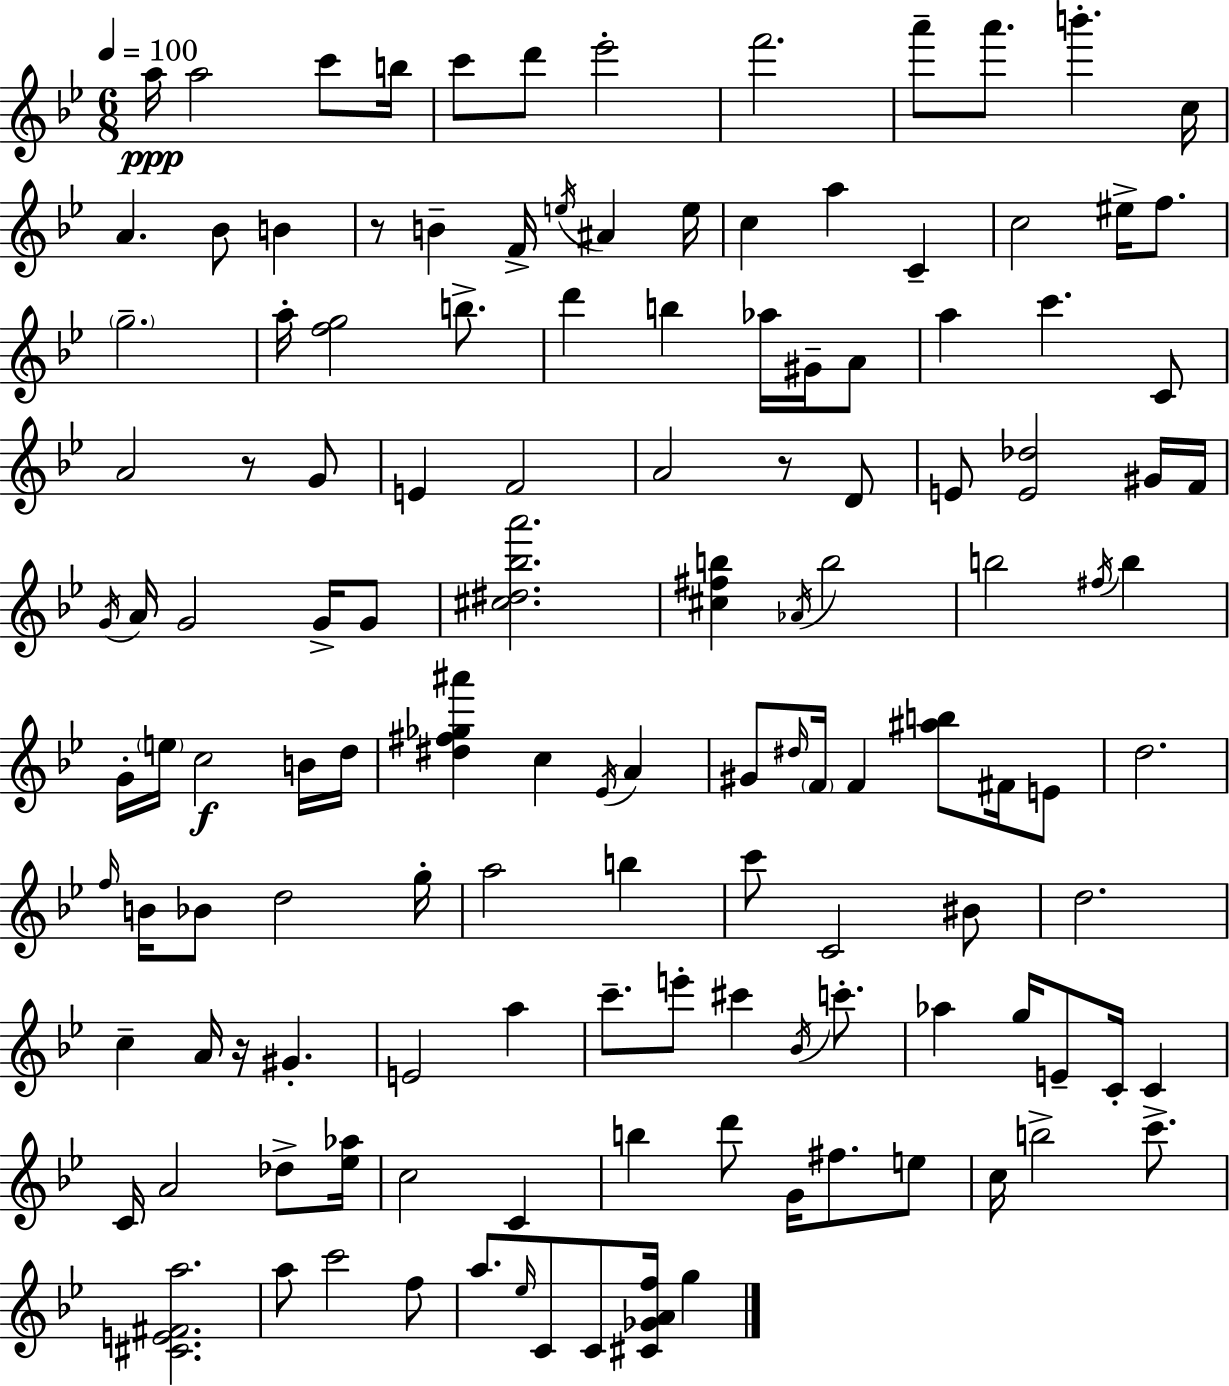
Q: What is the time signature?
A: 6/8